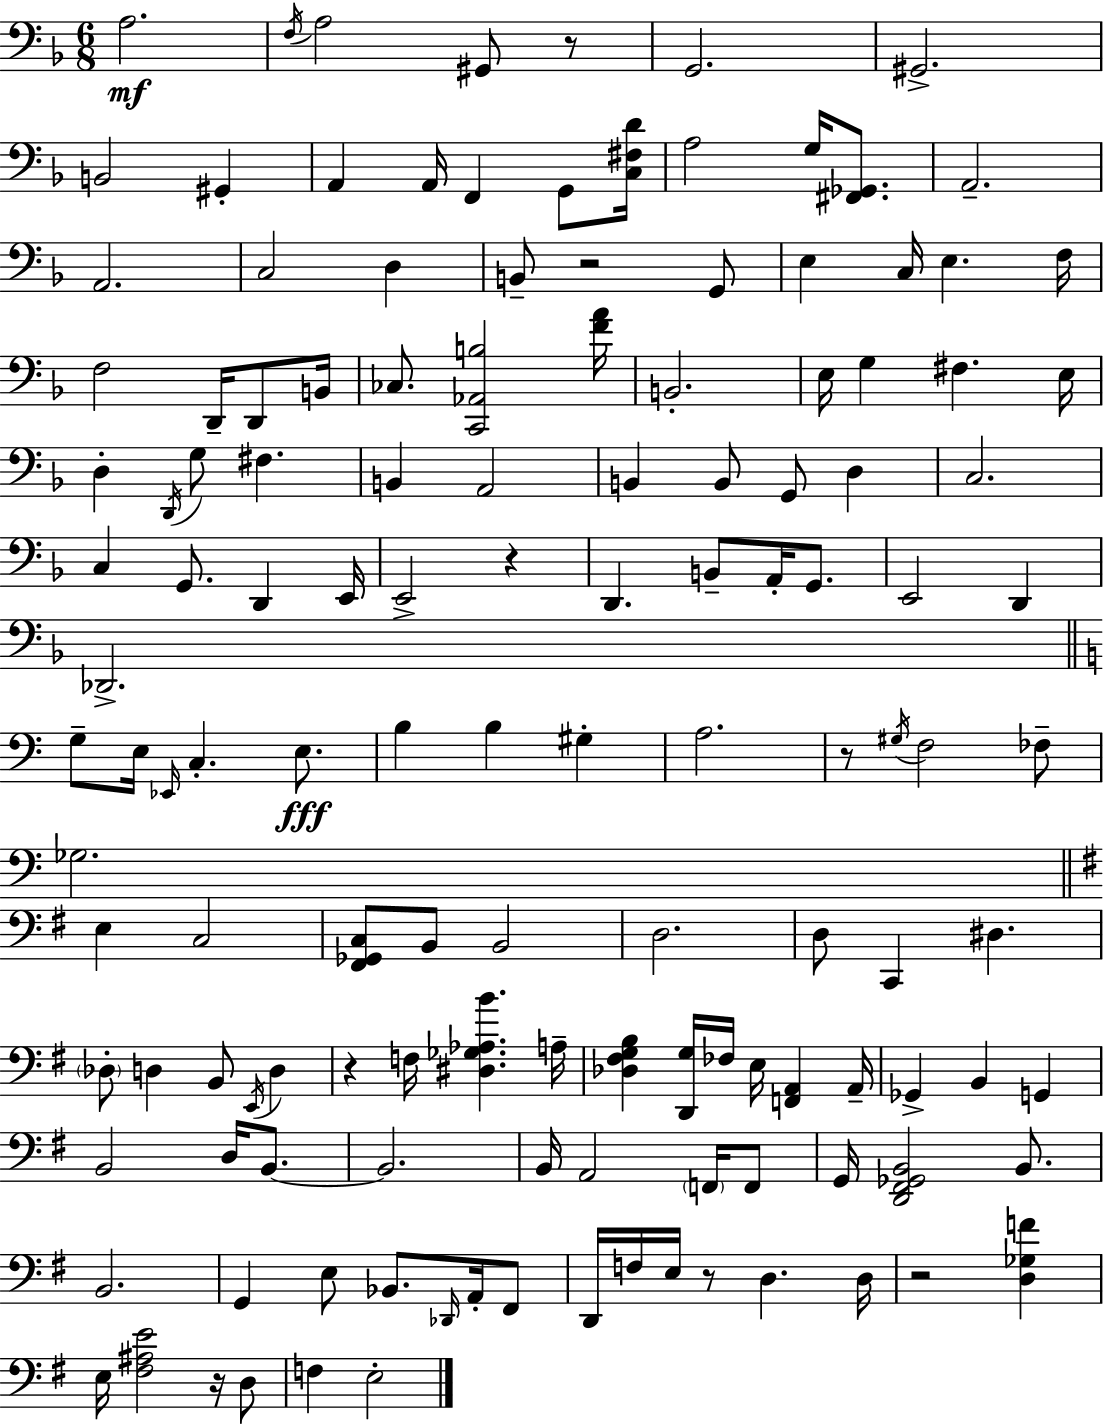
X:1
T:
M:6/8
L:1/8
K:Dm clef=bass
!mf!A,6 | {/F,/2} A,4 ^G,, z | G,,6 | !accent!^G,,6 |
=B,,4 .^G,,2 | A,,2 A,,/2 F,,2 G,, [C,^F,D]/2 | A,4 G,/2 [^F,,_G,,]3/2 | !tenuto!A,,6 |
A,,6 | C,4 D,2 | !tenuto!=B,, z4 G,, | E,2 C,/2 E,3 F,/2 |
F,4 !tenuto!D,,/2 D,, =B,,/2 | _C,3/2 [=C,,_A,,=B,]4 [F=A]/2 | .=B,,6 | E,/2 G,2 ^F,3 E,/2 |
.D,2 {/D,,/2} G, ^F,3 | =B,,2 A,,4 | =B,,2 =B,, G,, D,2 | C,6 |
C,2 G,,3/2 D,,2 E,,/2 | !accent!E,,4 z2 | D,,3 !tenuto!=B,, .A,,/2 G,,3/2 | E,,4 D,,2 |
!accent!_D,,6 ||
K:C clef=bass
!tenuto!G, E,/2 {_E,,/2} .C,3 !fff!=E,3/2 | B,2 B,2 .^G,2 | A,6 | z {/^G,/2} F,4 !tenuto!_F, |
_G,6 ||
K:G clef=bass
E,2 C,4 | [F,,_G,,C,] B,, B,,4 | D,6 | D, C,,2 ^D,3 |
._D, =D,2 B,, {/E,,/2} =D,2 | z2 =F,/2 [^D,_G,_A,B]3 !tenuto!=A,/2 | [_D,F,G,B,]2 [=D,,G,]/2 _F,/2 E,/2 [=F,,A,,]2 !tenuto!A,,/2 | !accent!_G,,2 B,,2 =G,,2 |
B,,4 D,/2 B,,3/2- | B,,6 | B,,/2 A,,4 =F,,/2 =F,, | G,,/2 [D,,F,,_G,,B,,]4 B,,3/2 |
B,,6 | G,,2 E, _B,,3/2 {_D,,/2} .A,,/2 F,, | D,,/2 =F,/2 E,/2 z D,3 D,/2 | z4 [D,_G,=F]2 |
E,/2 [F,^A,E]4 z/2 D, | =F,2 .E,4 |]